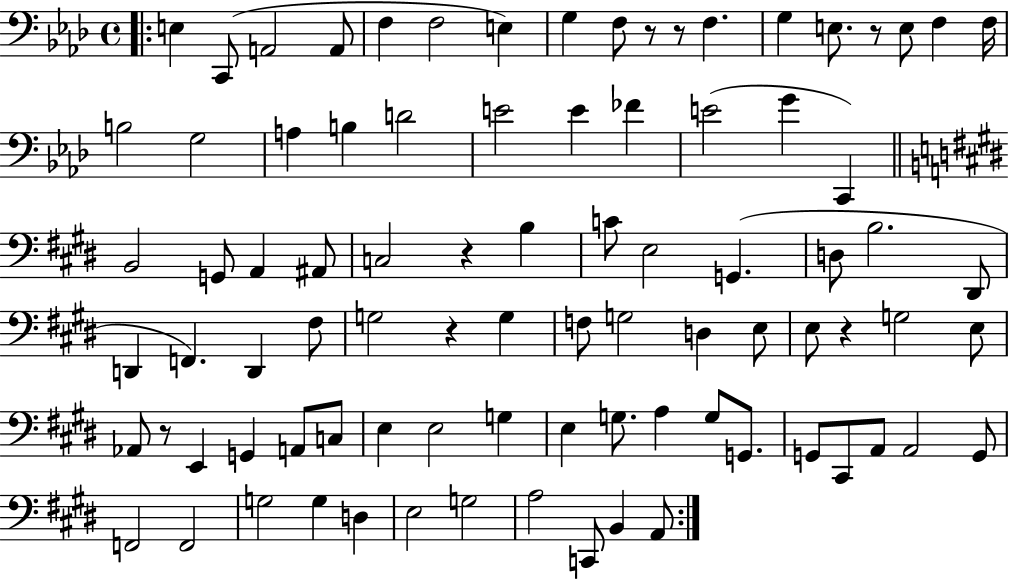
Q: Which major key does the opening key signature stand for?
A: Ab major